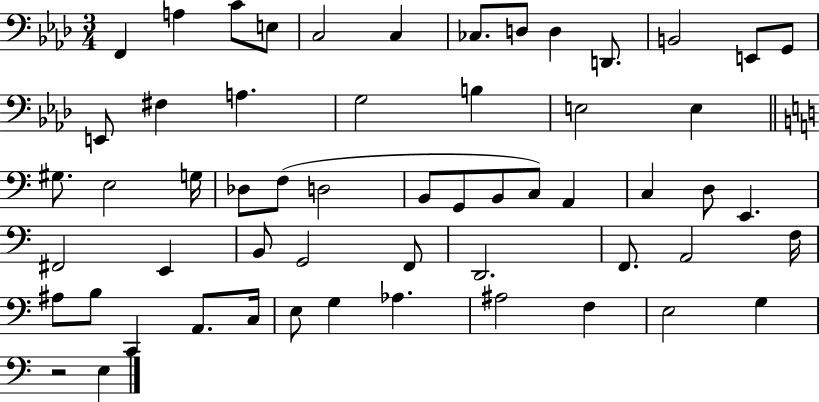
F2/q A3/q C4/e E3/e C3/h C3/q Cb3/e. D3/e D3/q D2/e. B2/h E2/e G2/e E2/e F#3/q A3/q. G3/h B3/q E3/h E3/q G#3/e. E3/h G3/s Db3/e F3/e D3/h B2/e G2/e B2/e C3/e A2/q C3/q D3/e E2/q. F#2/h E2/q B2/e G2/h F2/e D2/h. F2/e. A2/h F3/s A#3/e B3/e C2/q A2/e. C3/s E3/e G3/q Ab3/q. A#3/h F3/q E3/h G3/q R/h E3/q